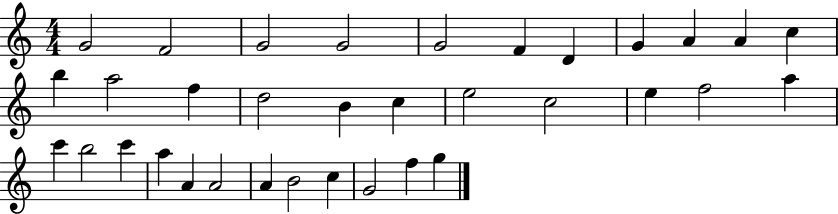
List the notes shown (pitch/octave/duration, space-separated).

G4/h F4/h G4/h G4/h G4/h F4/q D4/q G4/q A4/q A4/q C5/q B5/q A5/h F5/q D5/h B4/q C5/q E5/h C5/h E5/q F5/h A5/q C6/q B5/h C6/q A5/q A4/q A4/h A4/q B4/h C5/q G4/h F5/q G5/q